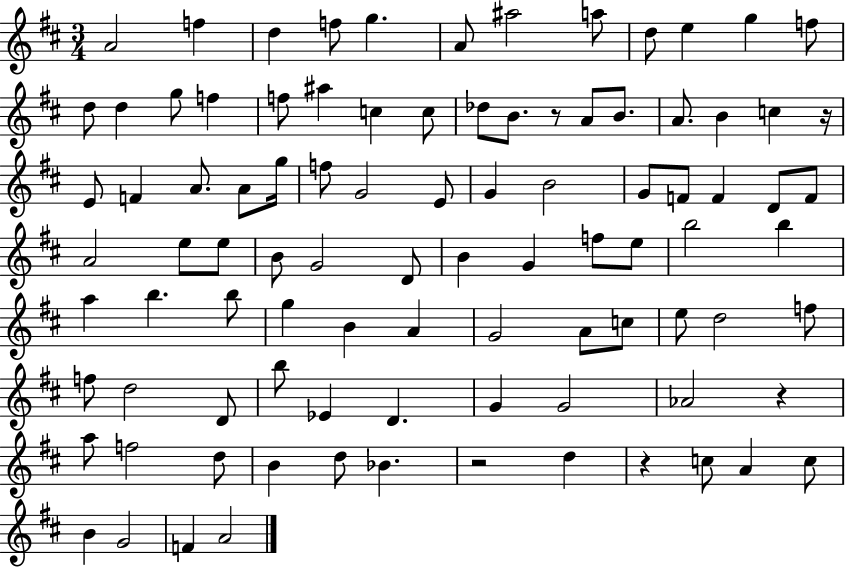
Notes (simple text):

A4/h F5/q D5/q F5/e G5/q. A4/e A#5/h A5/e D5/e E5/q G5/q F5/e D5/e D5/q G5/e F5/q F5/e A#5/q C5/q C5/e Db5/e B4/e. R/e A4/e B4/e. A4/e. B4/q C5/q R/s E4/e F4/q A4/e. A4/e G5/s F5/e G4/h E4/e G4/q B4/h G4/e F4/e F4/q D4/e F4/e A4/h E5/e E5/e B4/e G4/h D4/e B4/q G4/q F5/e E5/e B5/h B5/q A5/q B5/q. B5/e G5/q B4/q A4/q G4/h A4/e C5/e E5/e D5/h F5/e F5/e D5/h D4/e B5/e Eb4/q D4/q. G4/q G4/h Ab4/h R/q A5/e F5/h D5/e B4/q D5/e Bb4/q. R/h D5/q R/q C5/e A4/q C5/e B4/q G4/h F4/q A4/h